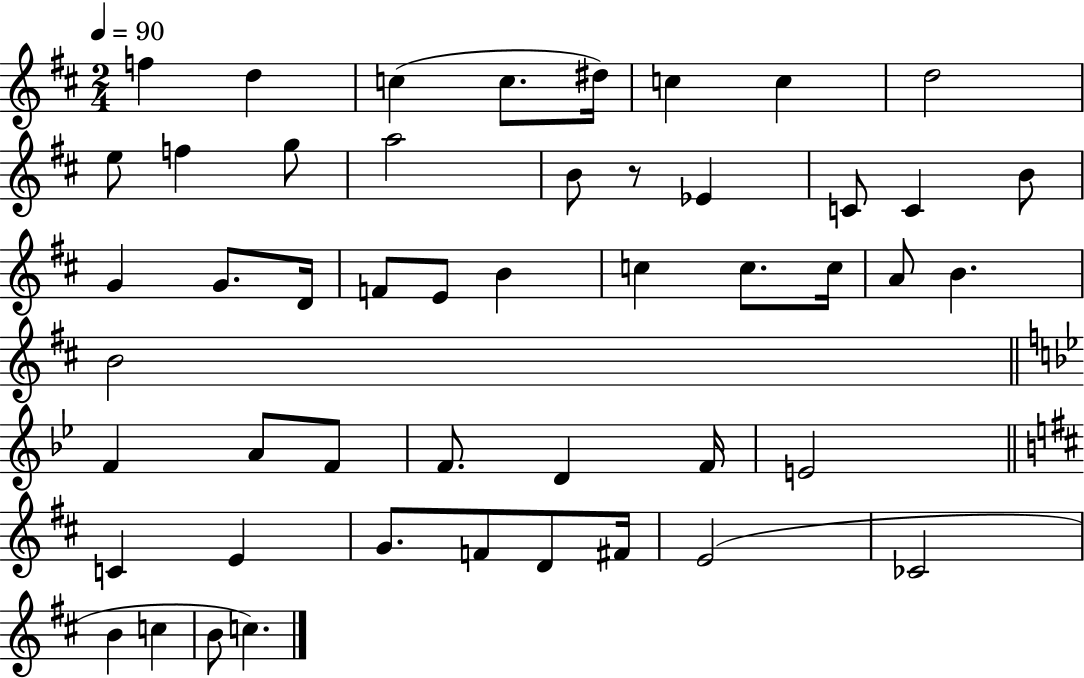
X:1
T:
M:2/4
L:1/8
Q:1/4=90
K:D
=f2 d2 | (=c2 =c3/2 ^d/2) | =c2 =c2 | d4 |
e =f2 g | a4 | B z _E2 | =C =C2 B |
G2 G3/2 D/2 | =F E B2 | =c2 =c3/2 =c/2 | A B3 |
B4 ||
K:Bb
F2 A F | F3/2 D2 F/2 | =E4 ||
K:Bm
=C2 E2 | G3/2 =F D ^F/2 | (E4 | _C4 |
B2 =c2 | B =c3) |]